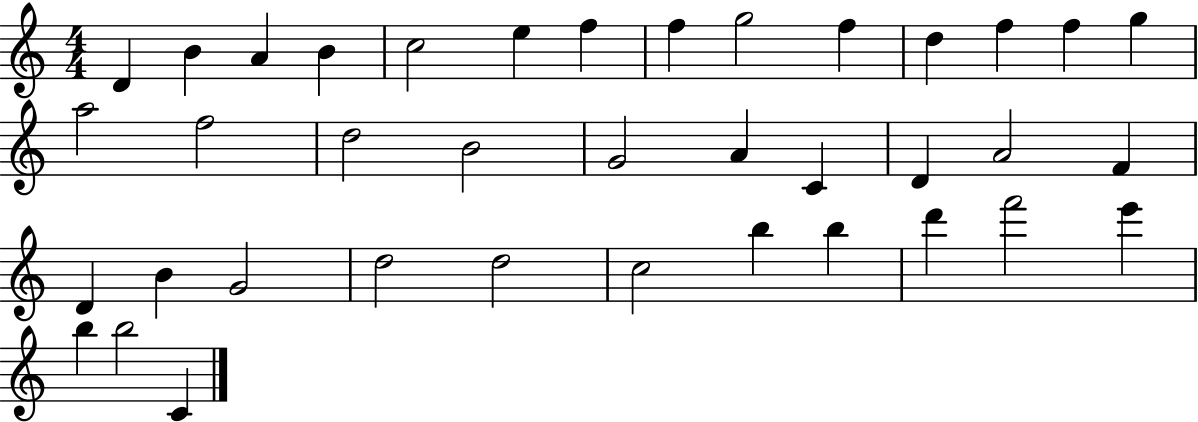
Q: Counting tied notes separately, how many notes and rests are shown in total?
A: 38